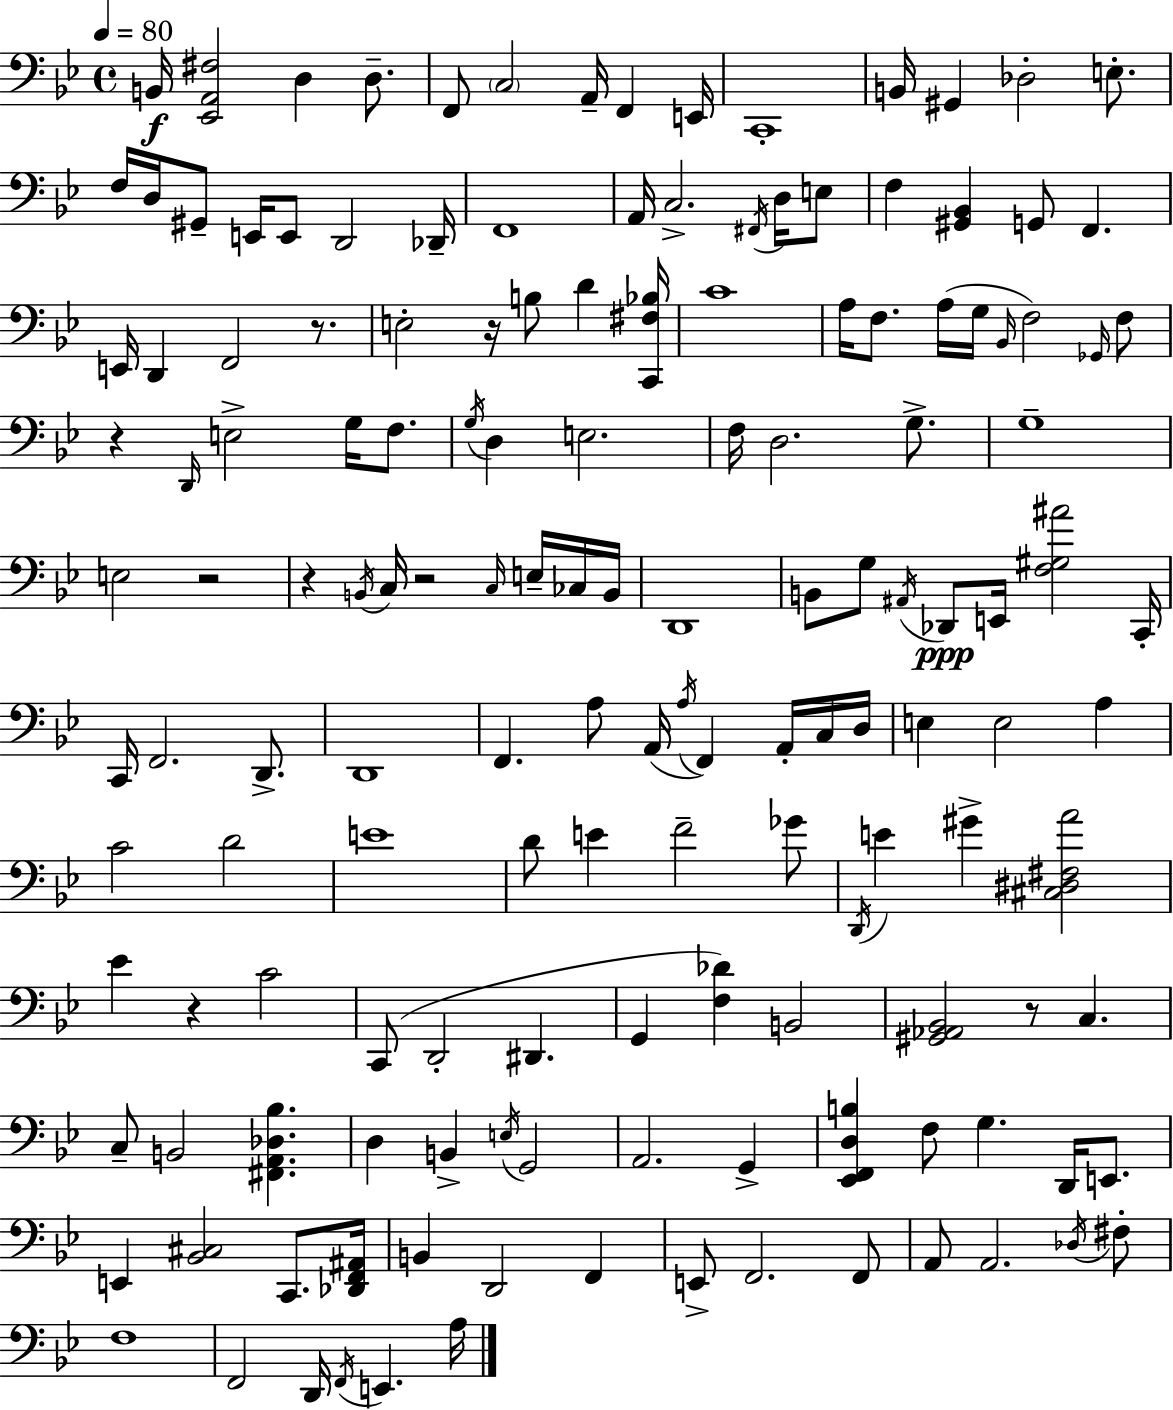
{
  \clef bass
  \time 4/4
  \defaultTimeSignature
  \key bes \major
  \tempo 4 = 80
  b,16\f <ees, a, fis>2 d4 d8.-- | f,8 \parenthesize c2 a,16-- f,4 e,16 | c,1-. | b,16 gis,4 des2-. e8.-. | \break f16 d16 gis,8-- e,16 e,8 d,2 des,16-- | f,1 | a,16 c2.-> \acciaccatura { fis,16 } d16 e8 | f4 <gis, bes,>4 g,8 f,4. | \break e,16 d,4 f,2 r8. | e2-. r16 b8 d'4 <c, fis bes>16 | c'1 | a16 f8. a16( g16 \grace { bes,16 } f2) \grace { ges,16 } f8 | \break r4 \grace { d,16 } e2-> g16 f8. | \acciaccatura { g16 } d4 e2. | f16 d2. g8.-> | g1-- | \break e2 r2 | r4 \acciaccatura { b,16 } c16 r2 \grace { c16 } e16-- ces16 b,16 | d,1 | b,8 g8 \acciaccatura { ais,16 } des,8\ppp e,16 <f gis ais'>2 c,16-. | \break c,16 f,2. d,8.-> | d,1 | f,4. a8 a,16( \acciaccatura { a16 } f,4) a,16-. c16 d16 | e4 e2 a4 | \break c'2 d'2 | e'1 | d'8 e'4 f'2-- ges'8 | \acciaccatura { d,16 } e'4 gis'4-> <cis dis fis a'>2 | \break ees'4 r4 c'2 | c,8( d,2-. dis,4. | g,4 <f des'>4) b,2 | <gis, aes, bes,>2 r8 c4. | \break c8-- b,2 <fis, a, des bes>4. | d4 b,4-> \acciaccatura { e16 } g,2 | a,2. g,4-> | <ees, f, d b>4 f8 g4. d,16 e,8. | \break e,4 <bes, cis>2 c,8. <des, f, ais,>16 | b,4 d,2 f,4 | e,8-> f,2. f,8 | a,8 a,2. \acciaccatura { des16 } fis8-. | \break f1 | f,2 d,16 \acciaccatura { f,16 } e,4. a16 | \bar "|."
}